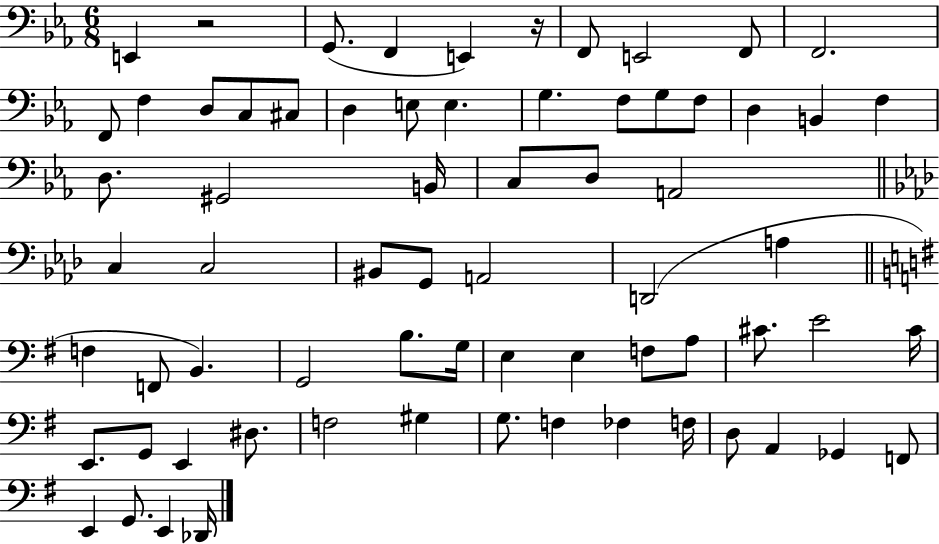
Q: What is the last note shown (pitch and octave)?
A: Db2